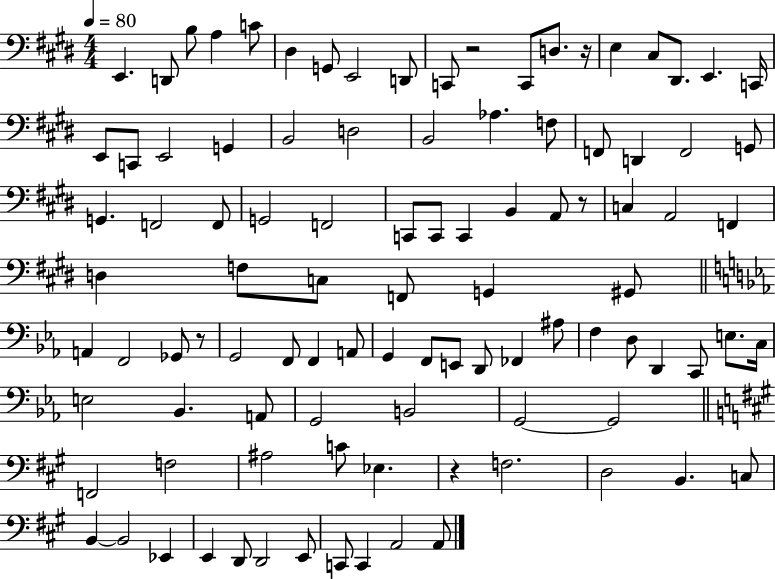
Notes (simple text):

E2/q. D2/e B3/e A3/q C4/e D#3/q G2/e E2/h D2/e C2/e R/h C2/e D3/e. R/s E3/q C#3/e D#2/e. E2/q. C2/s E2/e C2/e E2/h G2/q B2/h D3/h B2/h Ab3/q. F3/e F2/e D2/q F2/h G2/e G2/q. F2/h F2/e G2/h F2/h C2/e C2/e C2/q B2/q A2/e R/e C3/q A2/h F2/q D3/q F3/e C3/e F2/e G2/q G#2/e A2/q F2/h Gb2/e R/e G2/h F2/e F2/q A2/e G2/q F2/e E2/e D2/e Fb2/q A#3/e F3/q D3/e D2/q C2/e E3/e. C3/s E3/h Bb2/q. A2/e G2/h B2/h G2/h G2/h F2/h F3/h A#3/h C4/e Eb3/q. R/q F3/h. D3/h B2/q. C3/e B2/q B2/h Eb2/q E2/q D2/e D2/h E2/e C2/e C2/q A2/h A2/e